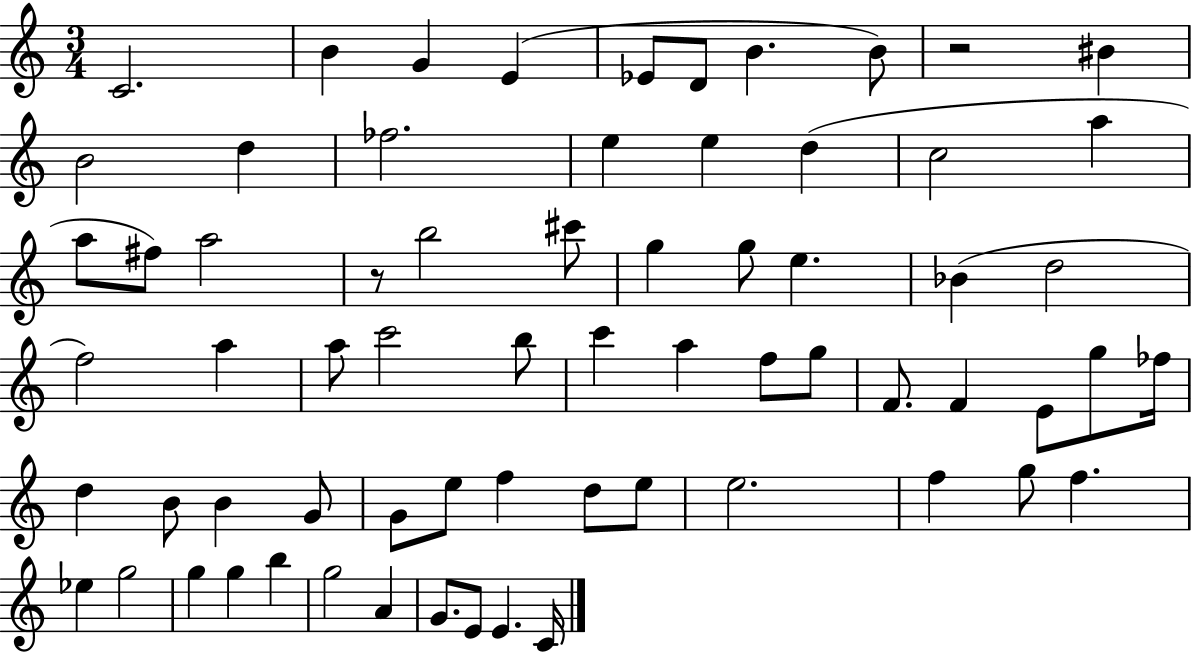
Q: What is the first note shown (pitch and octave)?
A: C4